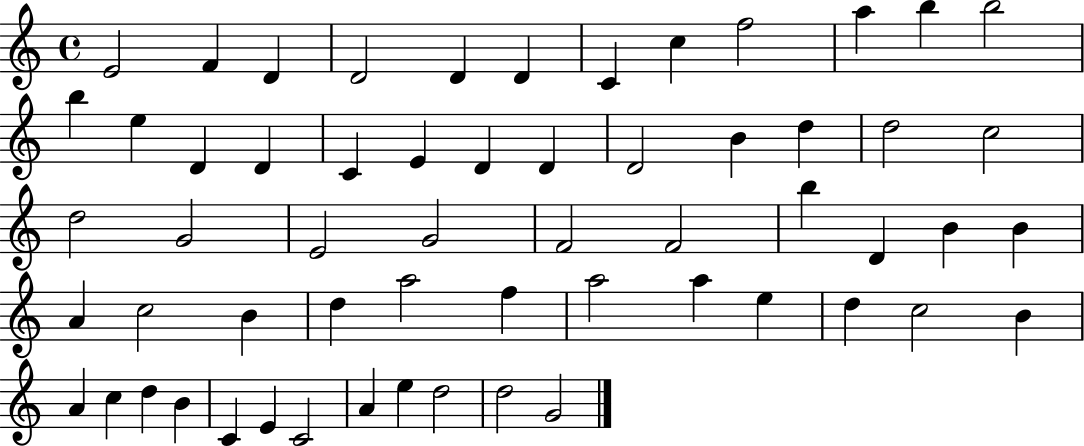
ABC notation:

X:1
T:
M:C
L:1/8
K:C
E4 F2 D2 | D4 D2 D2 | C2 c2 f4 | a2 b2 b4 |
b2 e2 D2 D2 | C2 E2 D2 D2 | D4 B2 d2 | d4 c4 |
d4 G4 | E4 G4 | F4 F4 | b2 D2 B2 B2 |
A2 c4 B2 | d2 a4 f2 | a4 a2 e2 | d2 c4 B2 |
A2 c2 d2 B2 | C2 E2 C4 | A2 e2 d4 | d4 G4 |]